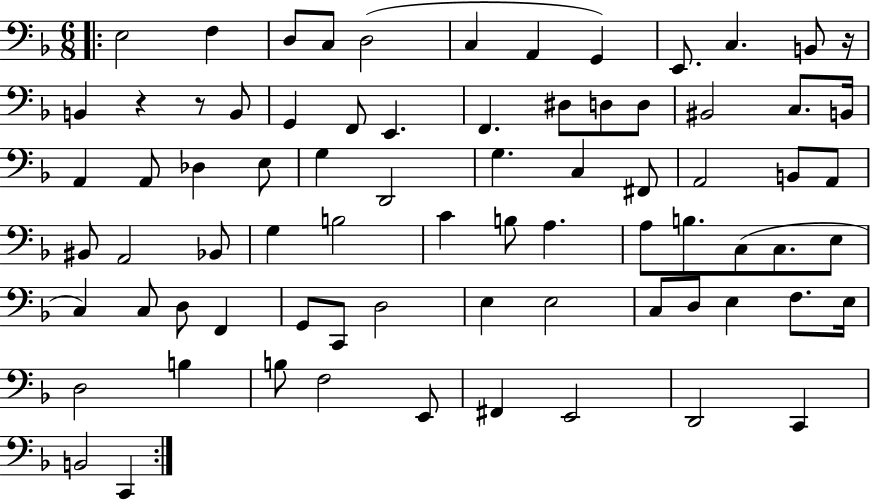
E3/h F3/q D3/e C3/e D3/h C3/q A2/q G2/q E2/e. C3/q. B2/e R/s B2/q R/q R/e B2/e G2/q F2/e E2/q. F2/q. D#3/e D3/e D3/e B#2/h C3/e. B2/s A2/q A2/e Db3/q E3/e G3/q D2/h G3/q. C3/q F#2/e A2/h B2/e A2/e B#2/e A2/h Bb2/e G3/q B3/h C4/q B3/e A3/q. A3/e B3/e. C3/e C3/e. E3/e C3/q C3/e D3/e F2/q G2/e C2/e D3/h E3/q E3/h C3/e D3/e E3/q F3/e. E3/s D3/h B3/q B3/e F3/h E2/e F#2/q E2/h D2/h C2/q B2/h C2/q